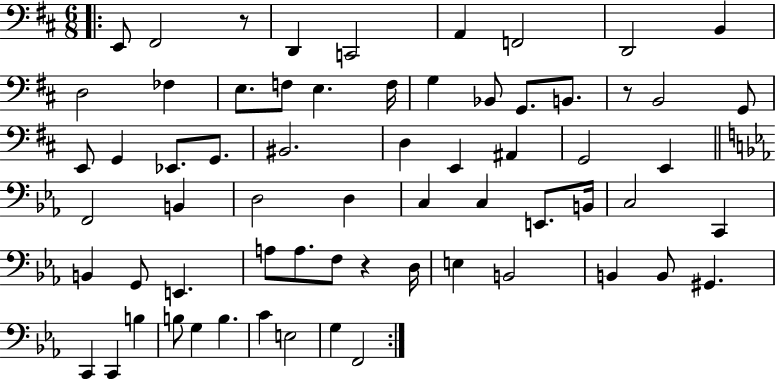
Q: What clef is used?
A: bass